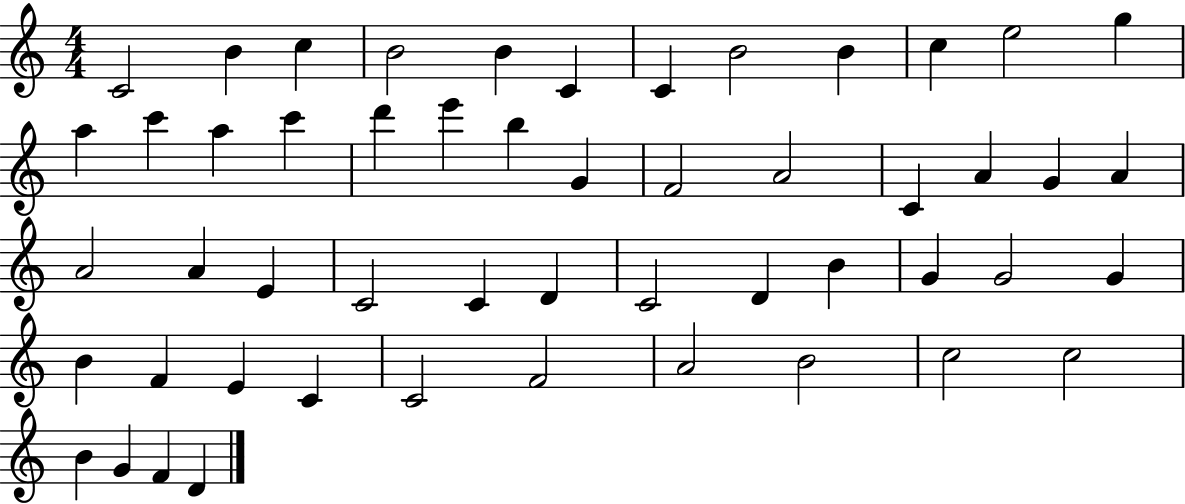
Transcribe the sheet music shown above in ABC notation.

X:1
T:
M:4/4
L:1/8
K:C
C4 B2 c2 | B4 B2 C2 | C2 B4 B2 | c2 e4 g2 |
a2 c'2 a2 c'2 | d'2 e'2 b2 G2 | F4 A4 | C2 A2 G2 A2 |
A4 A2 E2 | C4 C2 D2 | C4 D2 B2 | G2 G4 G2 |
B2 F2 E2 C2 | C4 F4 | A4 B4 | c4 c4 |
B2 G2 F2 D2 |]